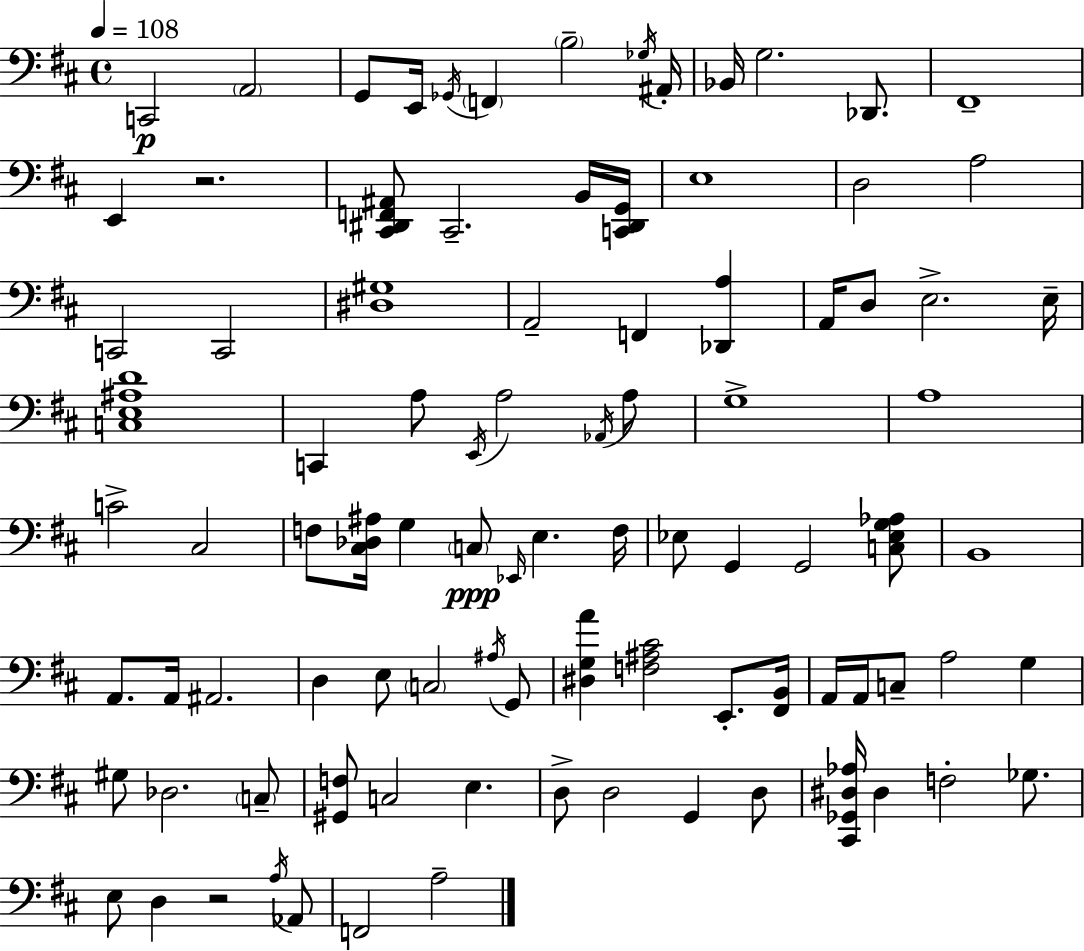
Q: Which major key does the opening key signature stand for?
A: D major